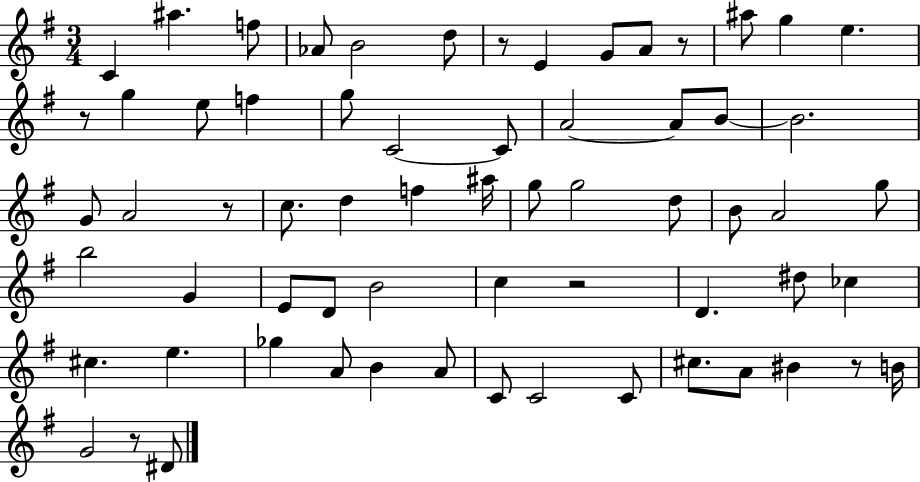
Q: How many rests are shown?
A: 7